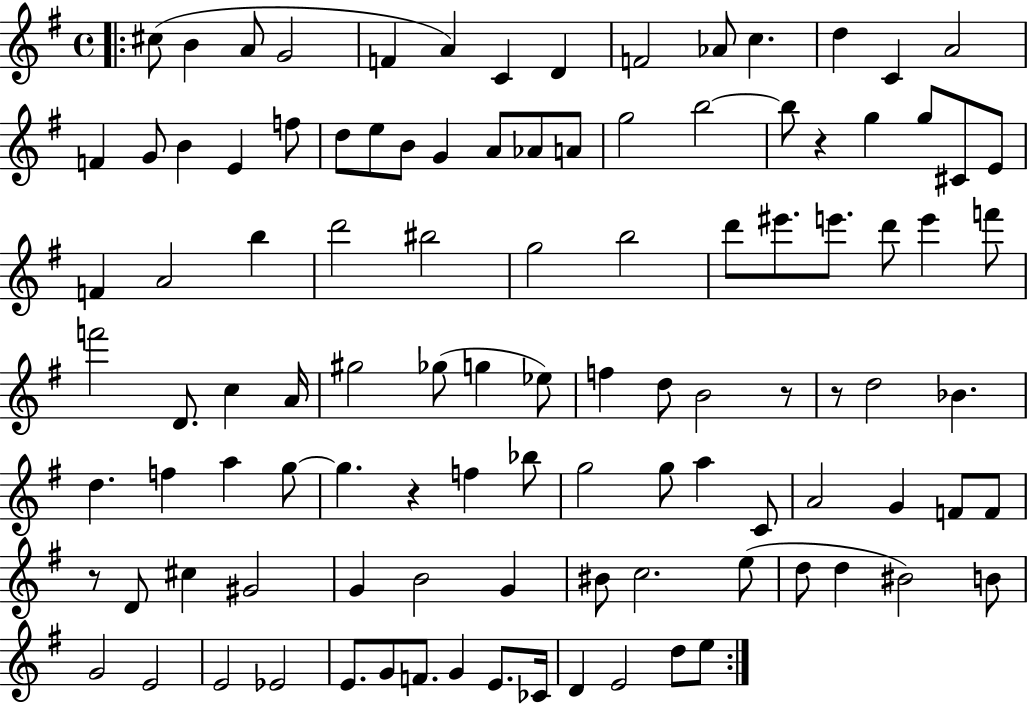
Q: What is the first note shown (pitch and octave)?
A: C#5